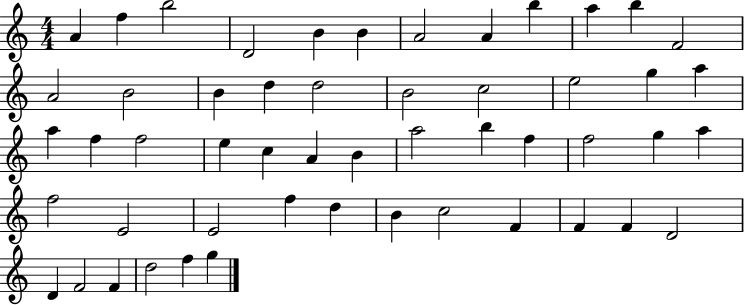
{
  \clef treble
  \numericTimeSignature
  \time 4/4
  \key c \major
  a'4 f''4 b''2 | d'2 b'4 b'4 | a'2 a'4 b''4 | a''4 b''4 f'2 | \break a'2 b'2 | b'4 d''4 d''2 | b'2 c''2 | e''2 g''4 a''4 | \break a''4 f''4 f''2 | e''4 c''4 a'4 b'4 | a''2 b''4 f''4 | f''2 g''4 a''4 | \break f''2 e'2 | e'2 f''4 d''4 | b'4 c''2 f'4 | f'4 f'4 d'2 | \break d'4 f'2 f'4 | d''2 f''4 g''4 | \bar "|."
}